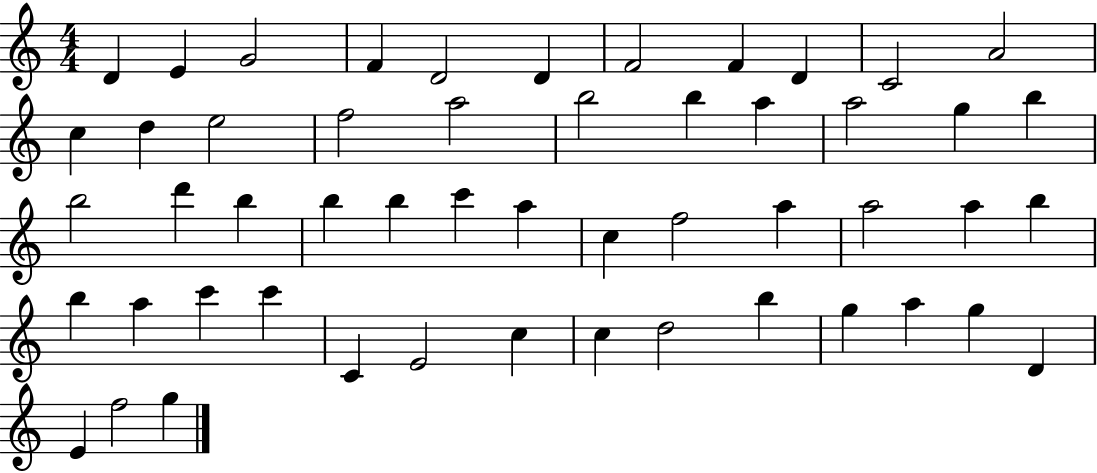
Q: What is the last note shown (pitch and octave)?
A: G5